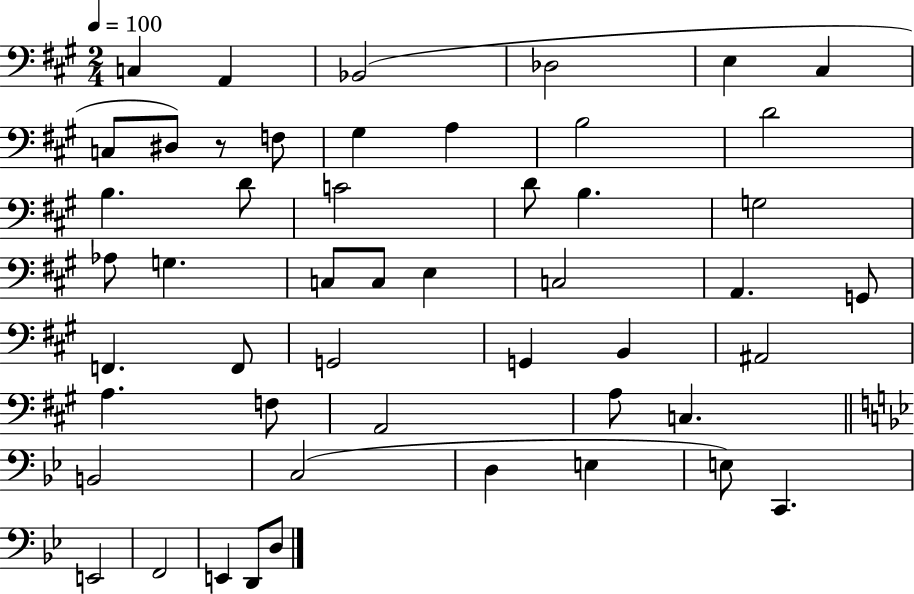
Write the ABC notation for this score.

X:1
T:
M:2/4
L:1/8
Q:1/4=100
K:A clef=bass
=C,2 A,,2 | (_B,,4 | _D,4 | E,2 C,2 |
=C, ^D,) z =F, | G,2 A,2 | B,4 | D4 |
B,3 D | =C4 | D B,3 | =G,4 |
_A, =G,3 | =C, =C, E,2 | =C,4 | A,,3 =G,, |
=F,,3 =F,, | =G,,4 | =G,,2 B,,2 | ^A,,4 |
A,3 =F, | A,,4 | A, =C,3 ||
K:Bb clef=bass
=B,,4 | (C,4 | D,2 =E,2 | =E,) C,,3 |
=E,,4 | F,,4 | =E,,2 D,, D, |]